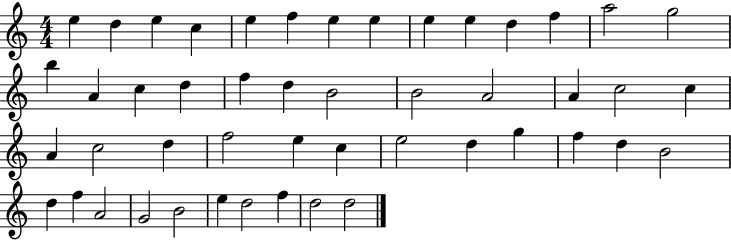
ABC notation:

X:1
T:
M:4/4
L:1/8
K:C
e2 d2 e2 c2 | e2 f2 e2 e2 | e2 e2 d2 f2 | a4 g4 |
b2 A2 c2 d2 | f2 d2 B4 | B4 A4 | A2 c4 c2 |
A2 c4 d2 | f4 e2 c2 | e4 d2 g2 | f2 d2 B4 |
d2 f2 A4 | G4 B4 | e2 d4 f2 | d4 d4 |]